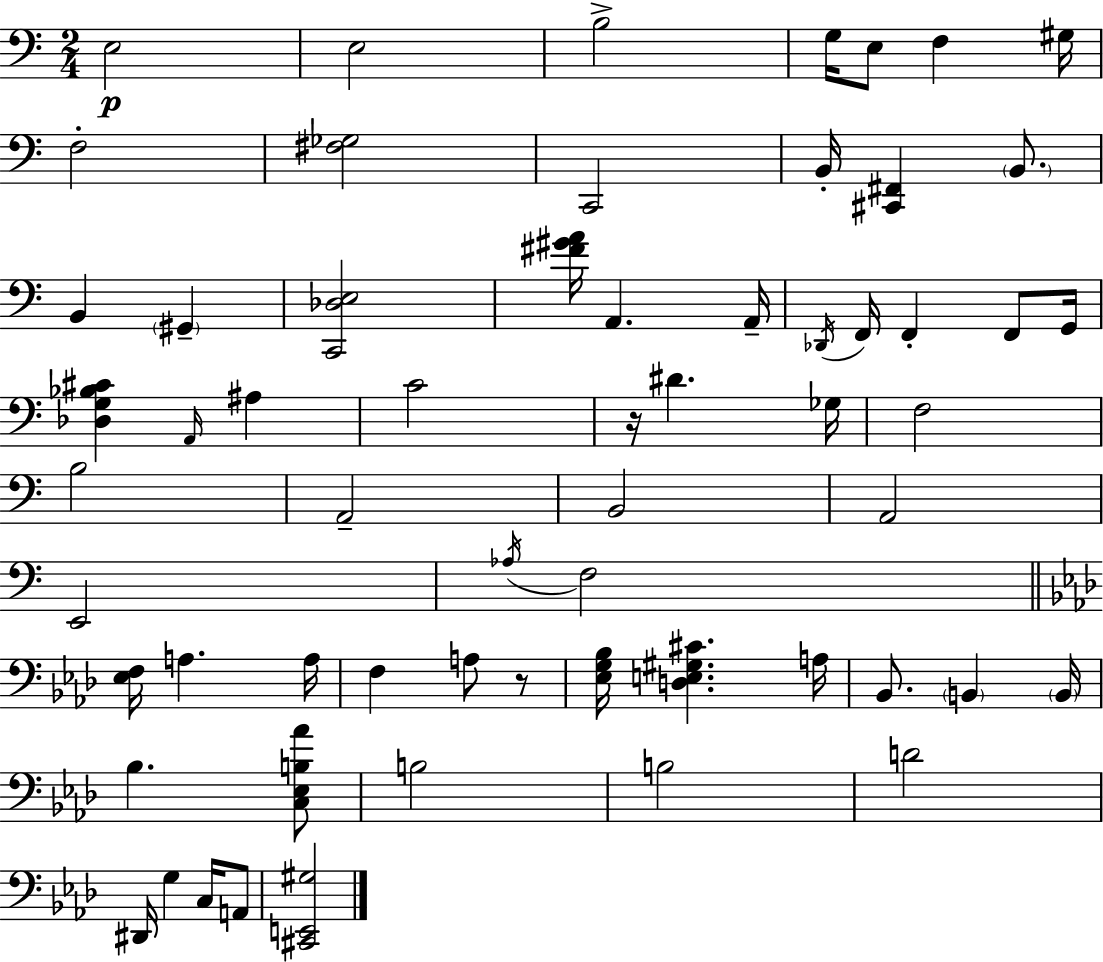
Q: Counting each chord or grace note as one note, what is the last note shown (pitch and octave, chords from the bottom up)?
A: [C#2,E2,G#3]